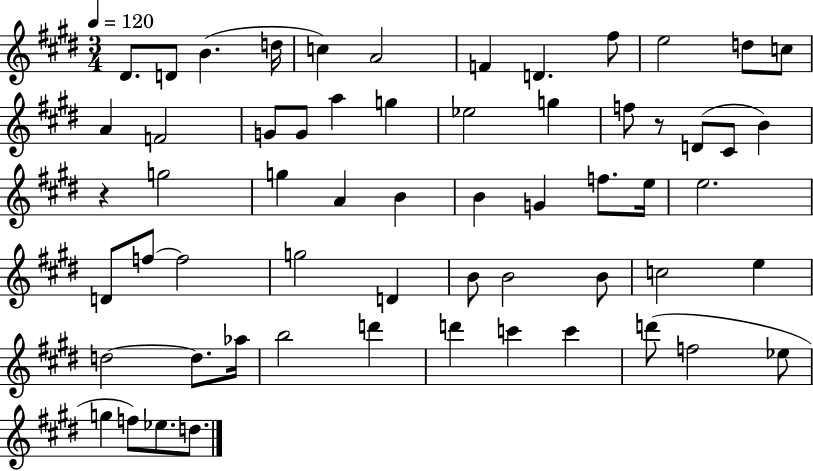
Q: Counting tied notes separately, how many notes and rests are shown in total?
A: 60